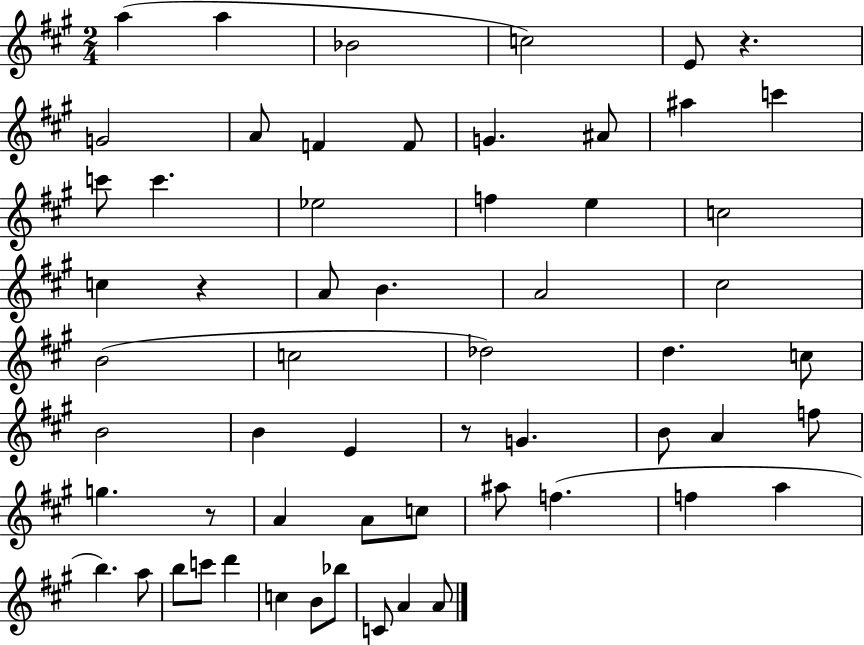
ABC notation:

X:1
T:
M:2/4
L:1/8
K:A
(a2 a2 | _B4 | =c4) | E z3 |
=G4 | A =F2 =F | =G3 ^A | ^a2 =c'2 |
=c' =c'3 | _e4 | =f2 e2 | =c4 |
=c2 z2 | A B3 | A4 | c4 |
(B4 | =c4 | _d4) | d3 =c |
B4 | B2 E2 | z =G3 | B A2 =f |
=g3 z | A2 A =c | ^a (=f3 | =f2 a2 |
b3) a | b =c' d'2 | =c2 B _b | =C A2 A |]